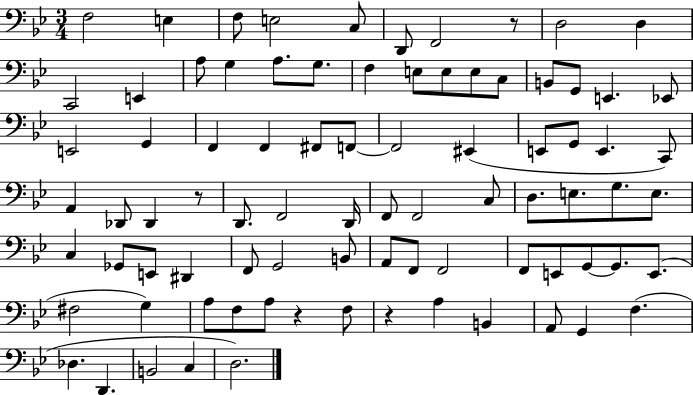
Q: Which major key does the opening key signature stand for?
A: Bb major